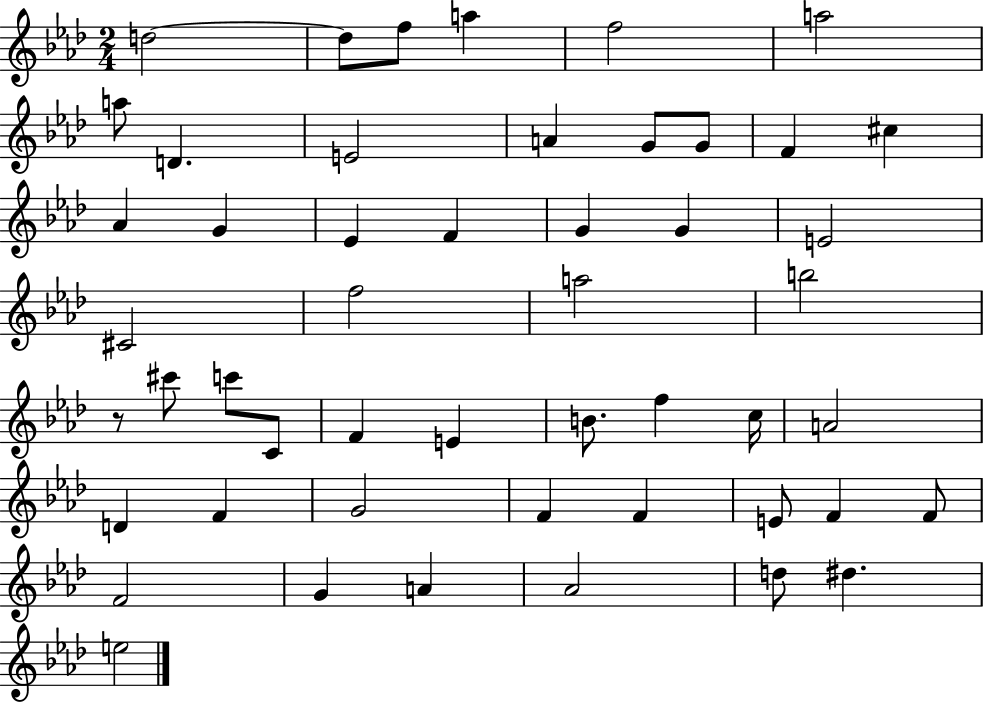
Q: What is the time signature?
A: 2/4